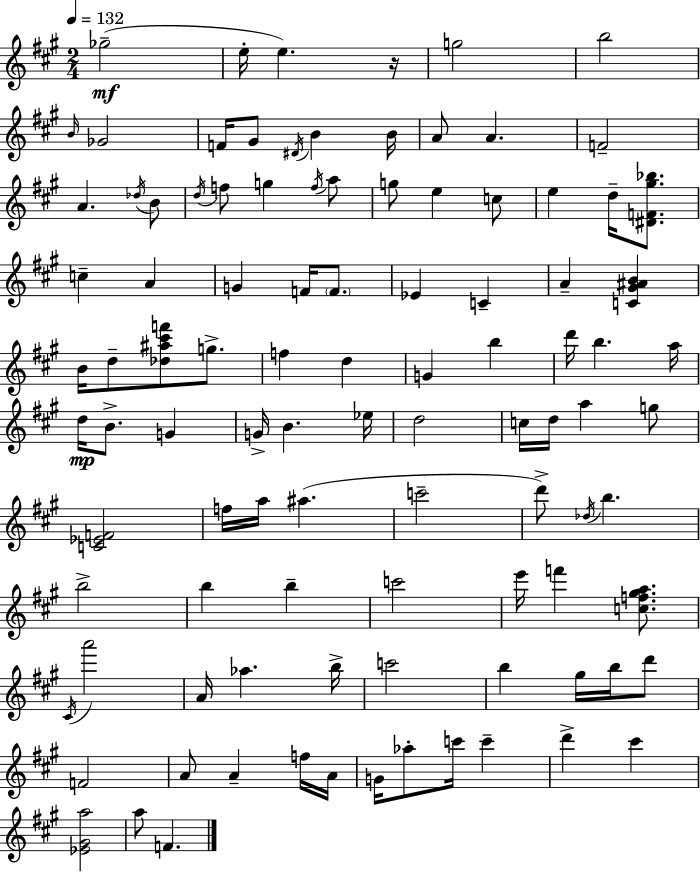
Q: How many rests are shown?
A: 1